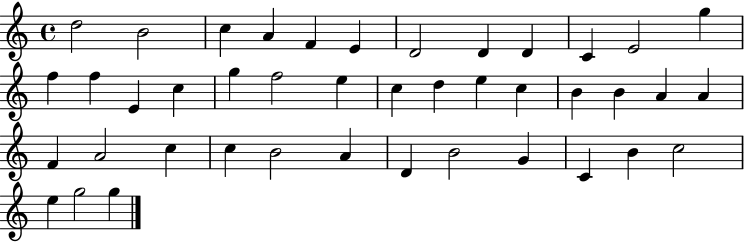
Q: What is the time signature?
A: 4/4